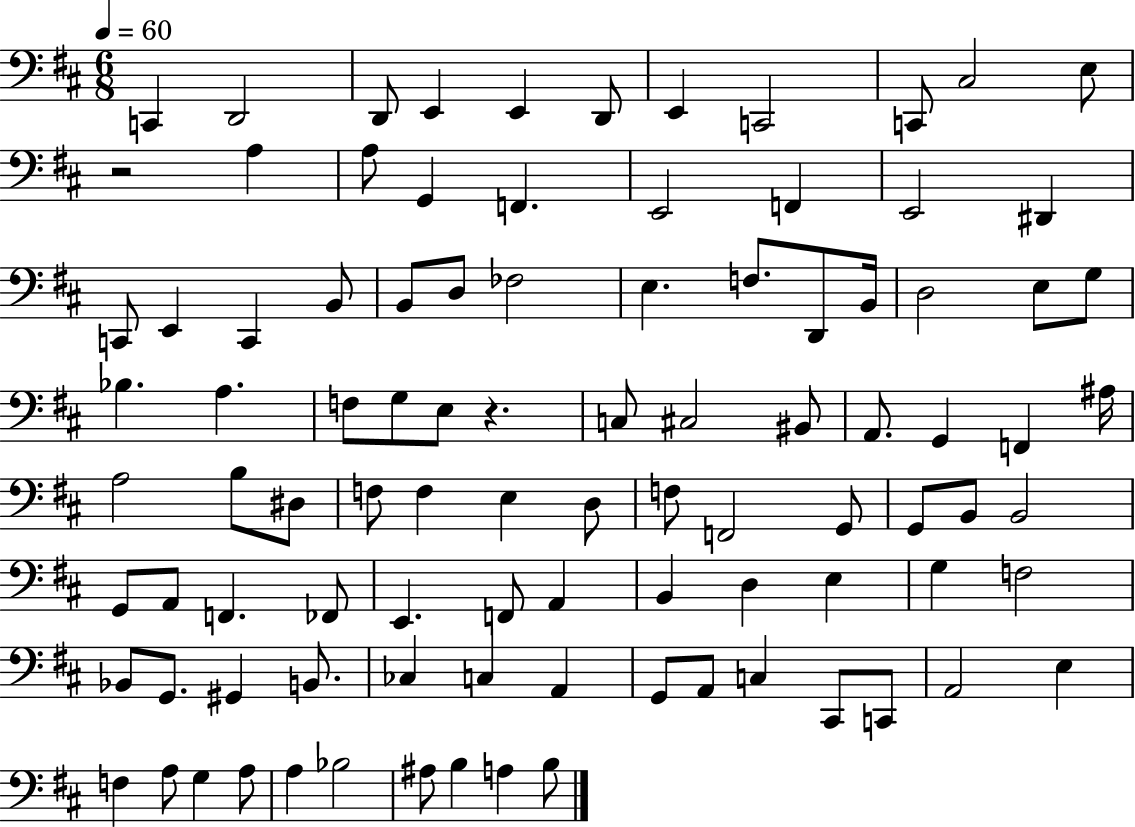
X:1
T:
M:6/8
L:1/8
Q:1/4=60
K:D clef=bass
=C,,2 D,,4 | D,, E,,2 E,,2 D,, | E,,2 =C,,4 | =C,, ^C,4 E, |
z4 A,2 | A, G,,2 =F,,3 | E,,4 =F,,2 | E,,4 ^D,,2 |
=C,, E,,2 =C,,2 B,, | B,, D, _F,4 | E,3 =F,3/2 D,, B,,/2 | D,4 E, G, |
_B,3 A,3 | =F, G, E, z3 | =C, ^C,4 ^B,, | A,,3/2 G,,2 =F,,2 ^A,/2 |
A,4 B, ^D, | =F, =F,2 E,2 D, | =F, =F,,4 G,, | G,, B,, B,,4 |
G,, A,, =F,,3 _F,, | E,,3 =F,, A,,2 | B,,2 D,2 E,2 | G,2 =F,4 |
_B,, G,,3/2 ^G,,2 =B,,3/2 | _C,2 =C,2 A,,2 | G,, A,, =C,2 ^C,, =C,, | A,,4 E,2 |
=F,2 A, G,2 A, | A,2 _B,4 | ^A, B,2 =A,2 B, |]